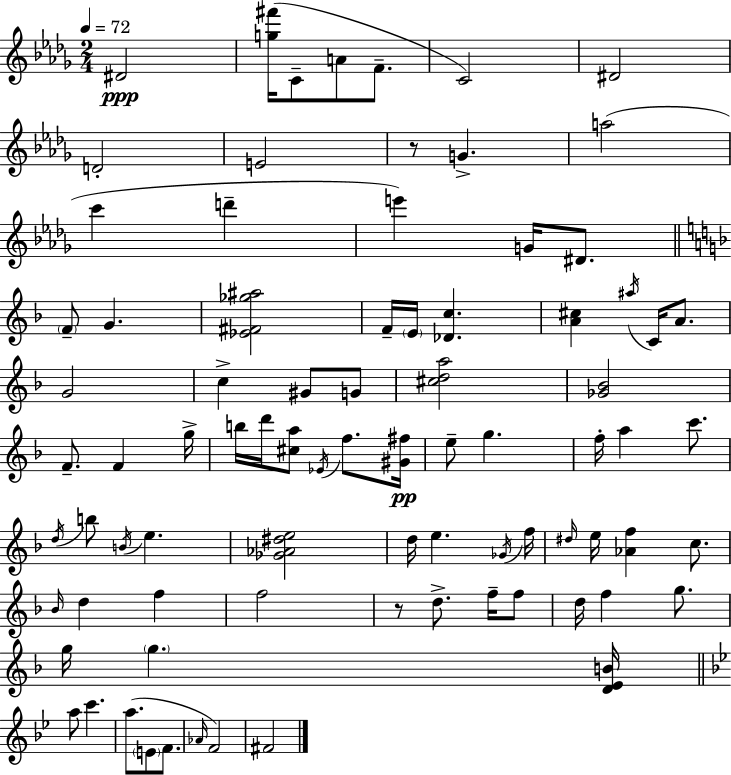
D#4/h [G5,F#6]/s C4/e A4/e F4/e. C4/h D#4/h D4/h E4/h R/e G4/q. A5/h C6/q D6/q E6/q G4/s D#4/e. F4/e G4/q. [Eb4,F#4,Gb5,A#5]/h F4/s E4/s [Db4,C5]/q. [A4,C#5]/q {A#5/s} C4/s A4/e. G4/h C5/q G#4/e G4/e [C#5,D5,A5]/h [Gb4,Bb4]/h F4/e. F4/q G5/s B5/s D6/s [C#5,A5]/e {Eb4/s} F5/e. [G#4,F#5]/s E5/e G5/q. F5/s A5/q C6/e. {D5/s} B5/e {B4/s} E5/q. [Gb4,Ab4,D#5,E5]/h D5/s E5/q. {Gb4/s} F5/s {D#5/s} E5/s [Ab4,F5]/q C5/e. {Bb4/s} D5/q F5/q F5/h R/e D5/e. F5/s F5/e D5/s F5/q G5/e. G5/s G5/q. [D4,E4,B4]/s A5/e C6/q. A5/e. E4/e F4/e. {Ab4/s} F4/h F#4/h